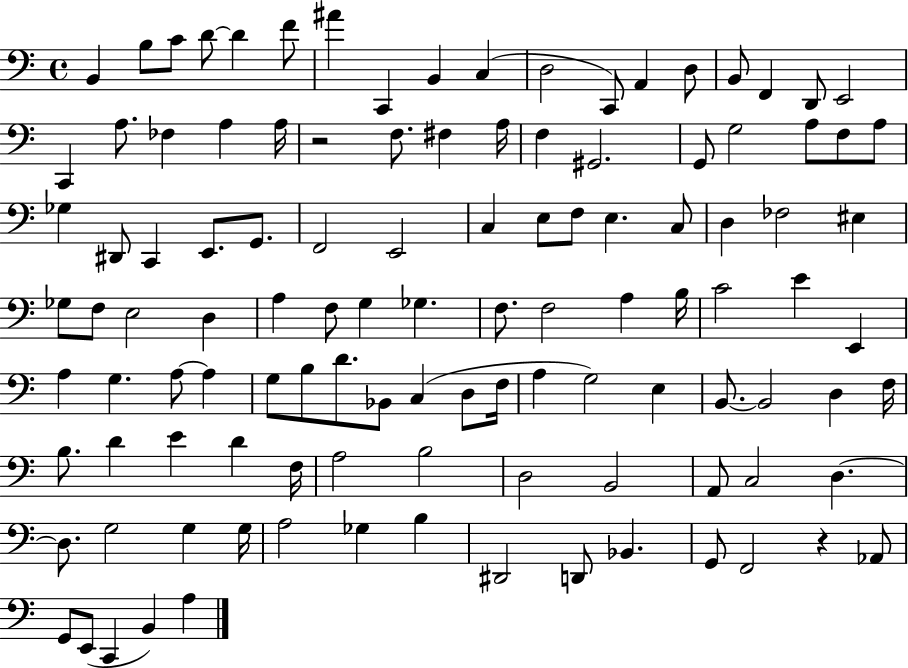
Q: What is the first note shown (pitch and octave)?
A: B2